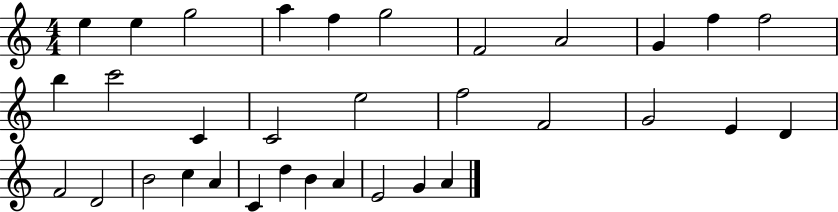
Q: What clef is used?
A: treble